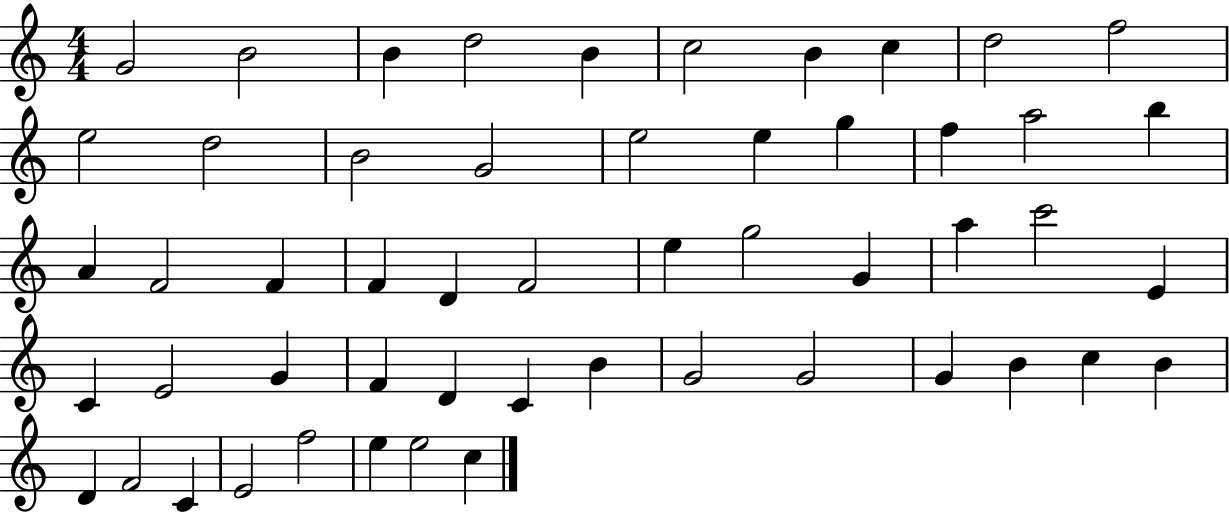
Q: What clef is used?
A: treble